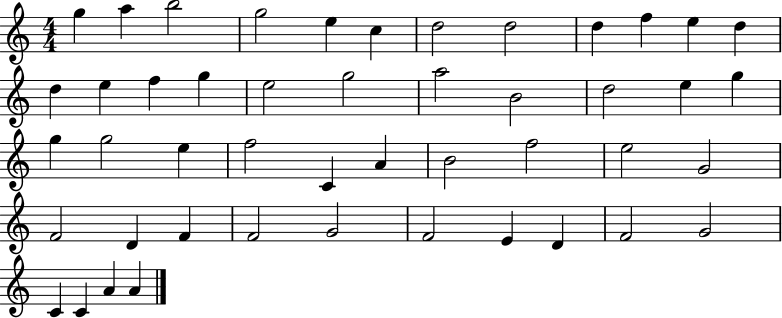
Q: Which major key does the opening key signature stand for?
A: C major